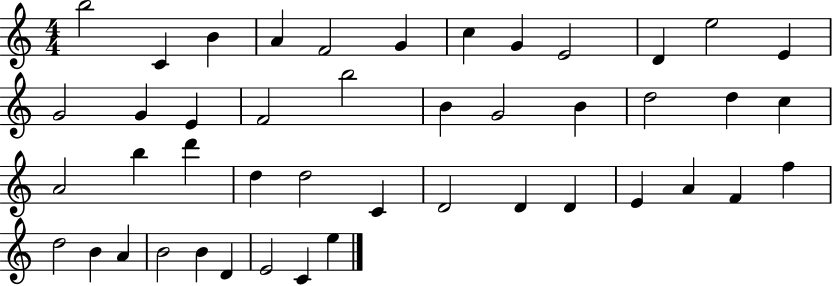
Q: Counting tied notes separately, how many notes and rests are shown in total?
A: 45